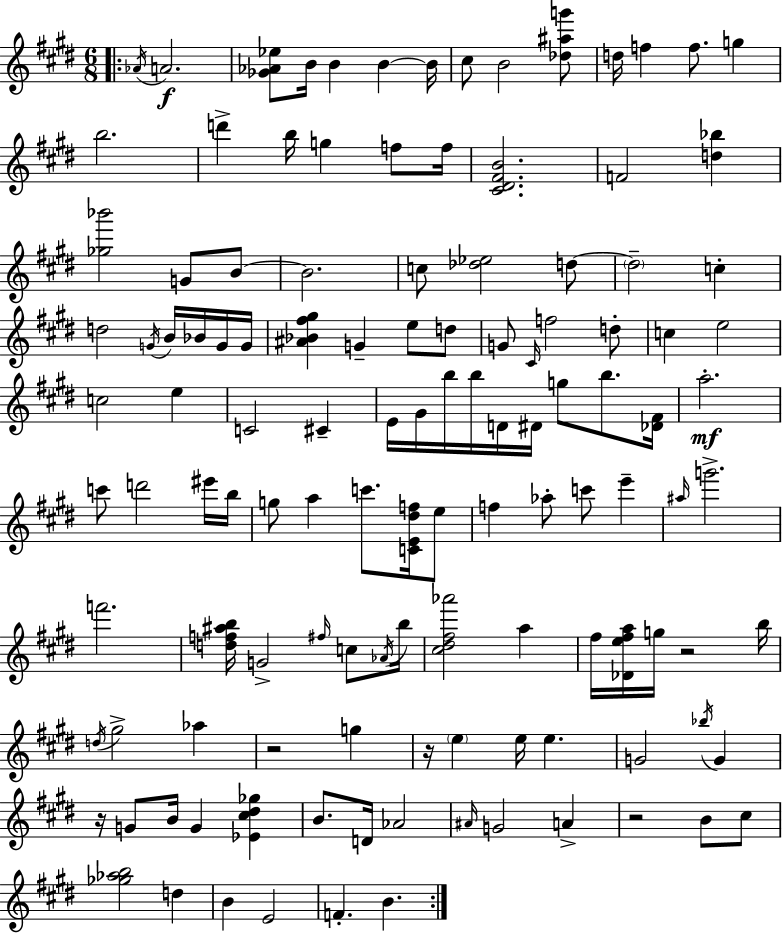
{
  \clef treble
  \numericTimeSignature
  \time 6/8
  \key e \major
  \repeat volta 2 { \bar ".|:" \acciaccatura { aes'16 }\f a'2. | <ges' aes' ees''>8 b'16 b'4 b'4~ b'16 | cis''8 b'2 <des'' ais'' g'''>8 | d''16 f''4 f''8. g''4 | \break b''2. | d'''4-> b''16 g''4 f''8 f''16 | <cis' dis' fis' b'>2. | f'2 <d'' bes''>4 | \break <ges'' bes'''>2 g'8 b'8~ | b'2. | c''8 <des'' ees''>2 d''8~ | \parenthesize d''2-- c''4-. | \break d''2 \acciaccatura { g'16 } b'16 bes'16 g'16 g'16 | <ais' bes' fis'' gis''>4 g'4-- e''8 d''8 | g'8 \grace { cis'16 } f''2 d''8-. | c''4 e''2 | \break c''2 e''4 | c'2 cis'4-- | e'16 gis'16 b''16 b''16 d'16 dis'16 g''8 b''8. <des' fis'>16 | a''2.-.\mf | \break c'''8 d'''2 eis'''16 b''16 | g''8 a''4 c'''8. <c' e' dis'' f''>16 e''8 | f''4 aes''8-. c'''8 e'''4-- | \grace { ais''16 } g'''2.-> | \break f'''2. | <d'' f'' ais'' b''>16 g'2-> \grace { fis''16 } c''8 \acciaccatura { aes'16 } b''16 | <cis'' dis'' fis'' aes'''>2 a''4 | fis''16 <des' e'' fis'' a''>16 g''16 r2 b''16 | \break \acciaccatura { d''16 } gis''2-> aes''4 | r2 g''4 | r16 \parenthesize e''4 e''16 e''4. | g'2 \acciaccatura { bes''16 } g'4 | \break r16 g'8 b'16 g'4 <ees' cis'' dis'' ges''>4 | b'8. d'16 aes'2 | \grace { ais'16 } g'2 a'4-> | r2 b'8 cis''8 | \break <ges'' aes'' b''>2 d''4 | b'4 e'2 | f'4.-. b'4. | }
}